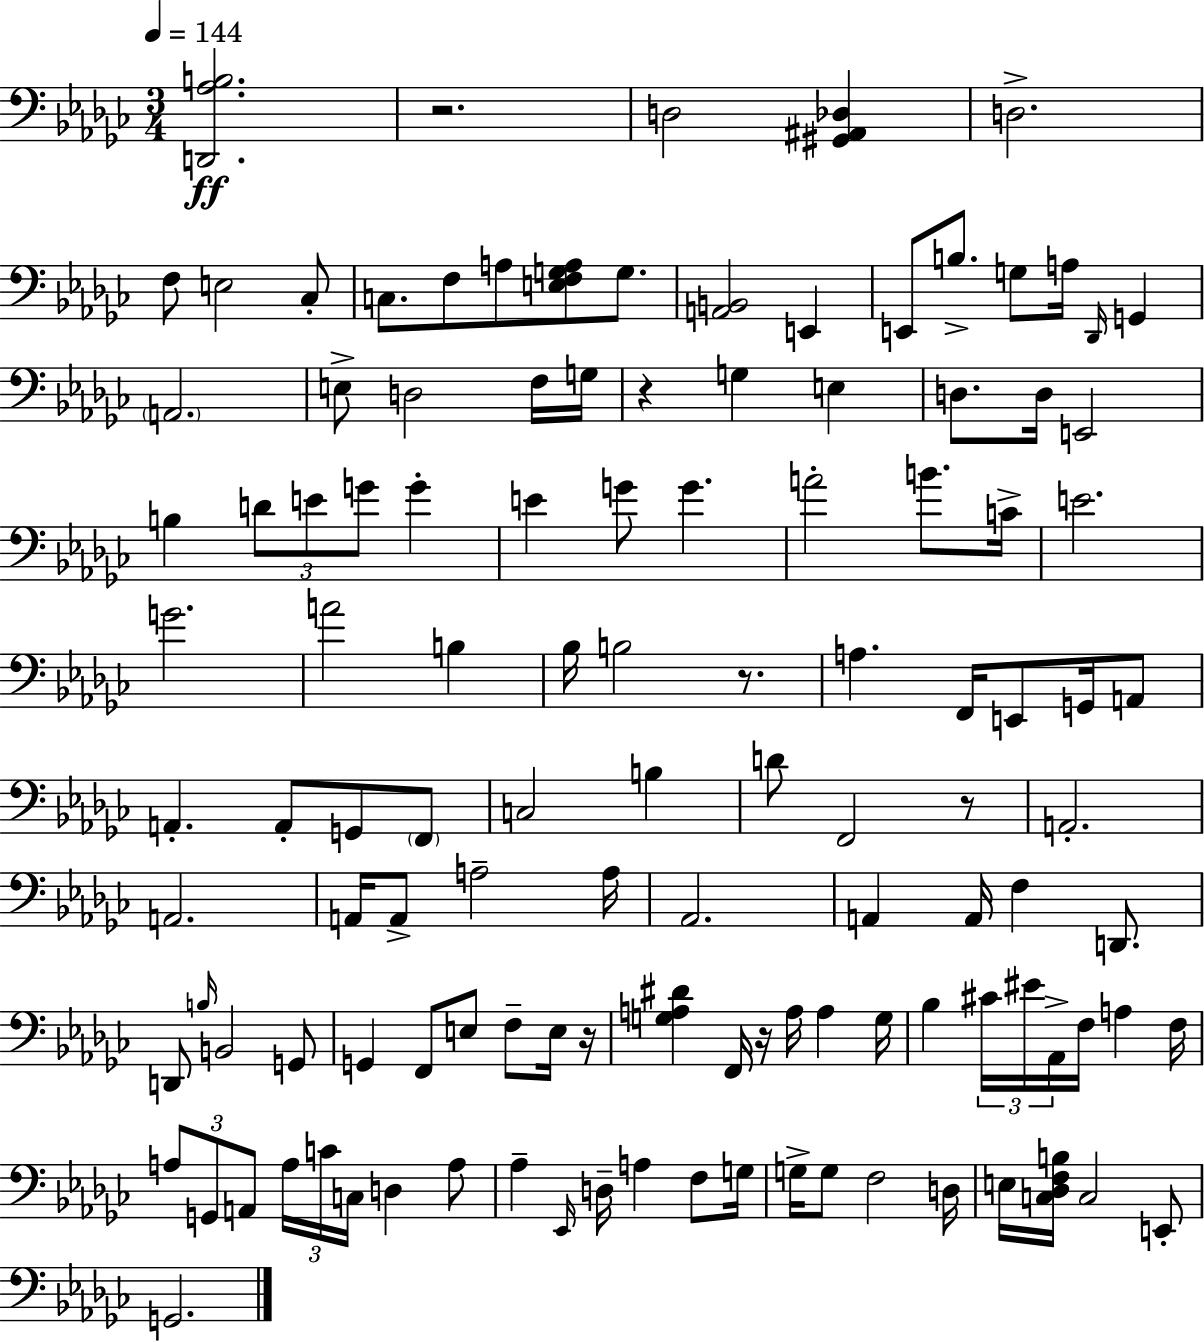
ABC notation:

X:1
T:
M:3/4
L:1/8
Q:1/4=144
K:Ebm clef=bass
!ff![=D,,A,=B,]6 | z6 | =D,4 [^G,,^A,,_D,]2 | !accent!=D,6 |
F, =E,4 .C, | =C,3/2 F, =A, [=E,F,=G,=A,] =G,3/2 | [=A,,=B,,]4 =E,,2 | =E,, !accent!=B,3/2 =G, =A,/2 {D,,/2} =G,,2 |
=A,,6 | !accent!=E, =D,4 F,/2 =G,/2 | z2 =G,2 =E,2 | =D,3/2 =D,/2 =E,,4 |
=B,2 (3=D =E =G .=G2 | =E2 =G =G3 | .=A4 =B3/2 !accent!=C/2 | =E6 |
=G6 | =A4 =B,2 | B,/2 =B,4 z3/2 | =A,3 F,,/2 =E,, =G,,/2 =A,, |
.=A,,3 .=A,, =G,, F,, | =C,4 =B,2 | =D F,,4 z | .=A,,6 |
=A,,6 | =A,,/2 !accent!=A,, !tenuto!=A,4 =A,/2 | A,,6 | =A,,2 =A,,/2 F,2 =D,,3/2 |
=D,, {=B,/2} =B,,4 =G,, | =G,,2 F,, =E, !tenuto!F, =E,/2 z/2 | [=G,=A,^D]2 F,,/2 z/2 =A,/2 =A,2 =G,/2 | B,2 (3^C/2 ^E/2 !accent!A,,/2 F,/2 =A,2 F,/2 |
(3=A, =G,, =A,, (3=A,/2 =C/2 =C,/2 =D,2 =A, | !tenuto!A,2 {E,,/2} !tenuto!=D,/2 =A,2 F, =G,/2 | !accent!=G,/2 =G, F,4 =D,/2 | =E,/2 [=C,D,F,=B,]/2 =C,4 .=E,, |
=G,,6 |]